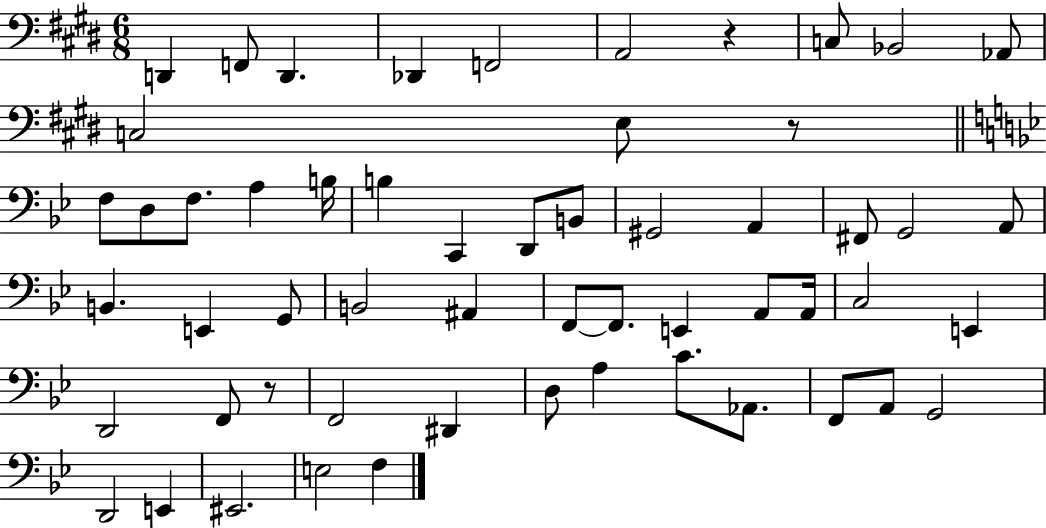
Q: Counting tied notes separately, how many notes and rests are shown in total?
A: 56